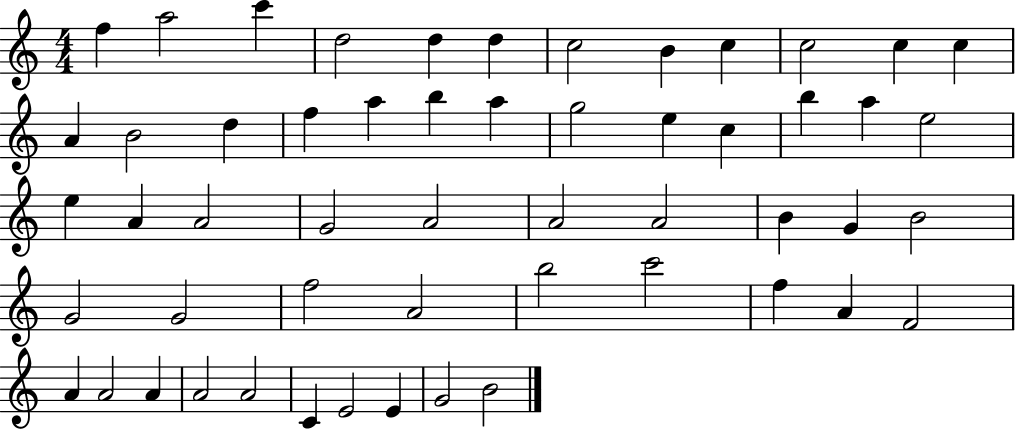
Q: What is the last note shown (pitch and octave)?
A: B4